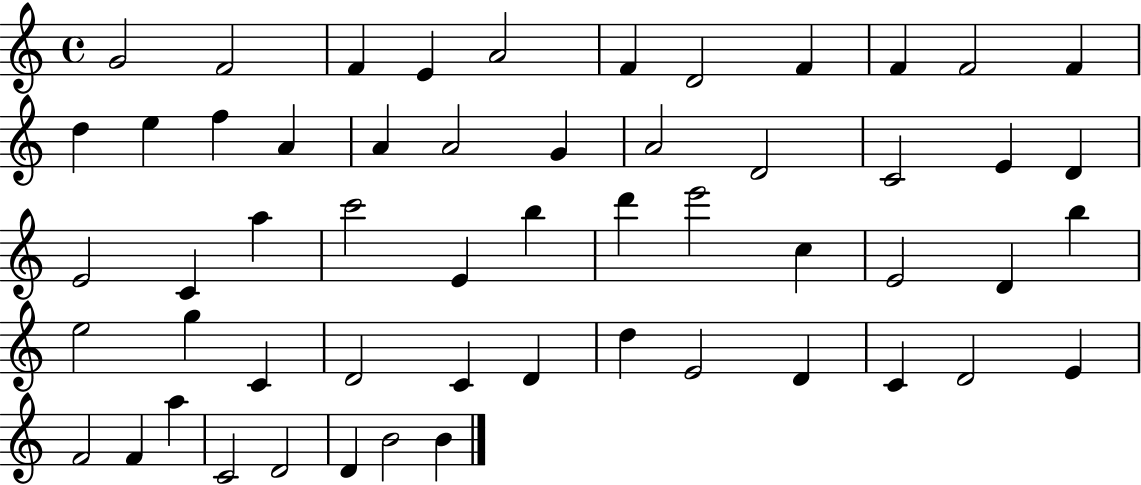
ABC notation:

X:1
T:
M:C
L:1/8
K:C
G4 F4 | F2 E2 A4 | F2 D4 F2 | F2 F4 F2 |
d2 e2 f2 A2 | A2 A4 G2 | A4 D4 | C4 E2 D2 |
E4 C2 a2 | c'4 E2 b2 | d'2 e'4 c2 | E4 D2 b2 |
e4 g2 C2 | D4 C2 D2 | d2 E4 D2 | C2 D4 E2 |
F4 F2 a2 | C4 D4 | D2 B4 B2 |]